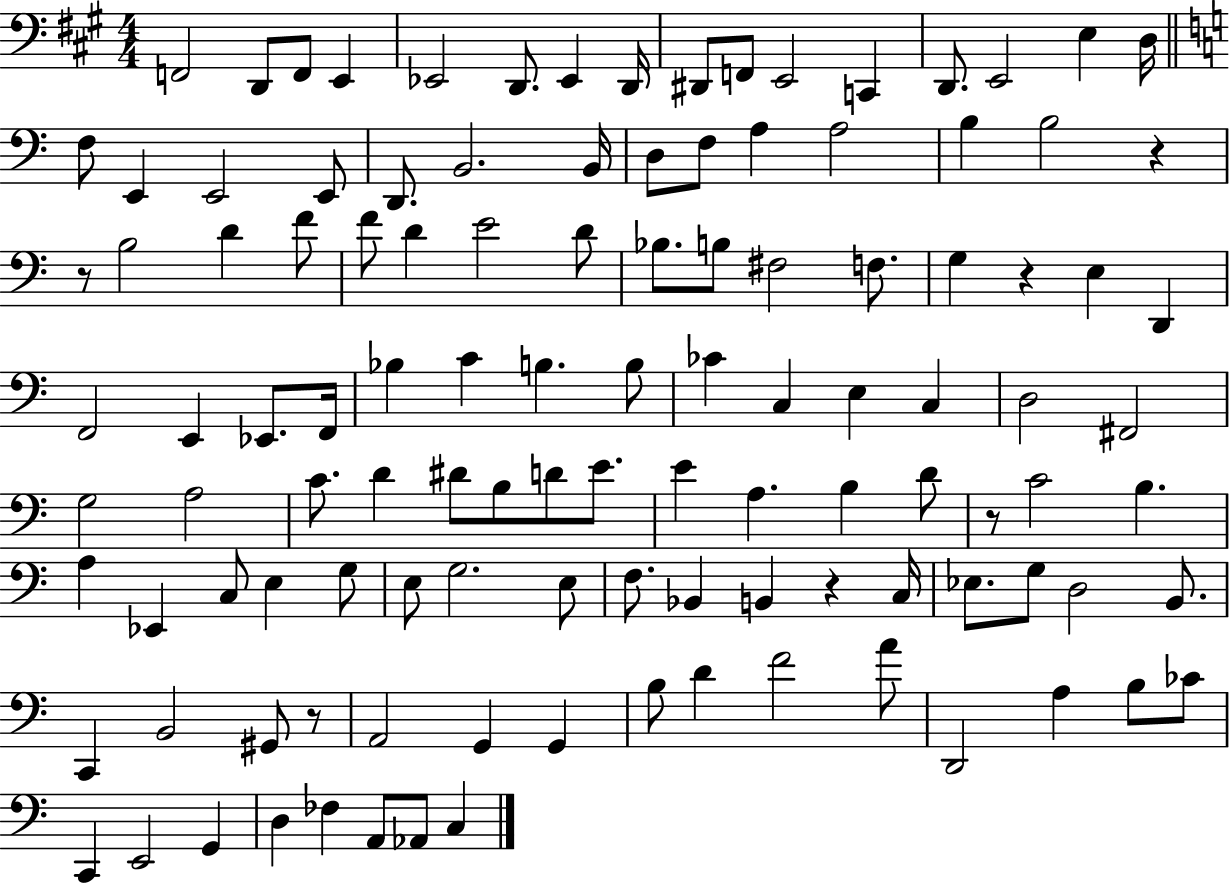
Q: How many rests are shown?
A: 6